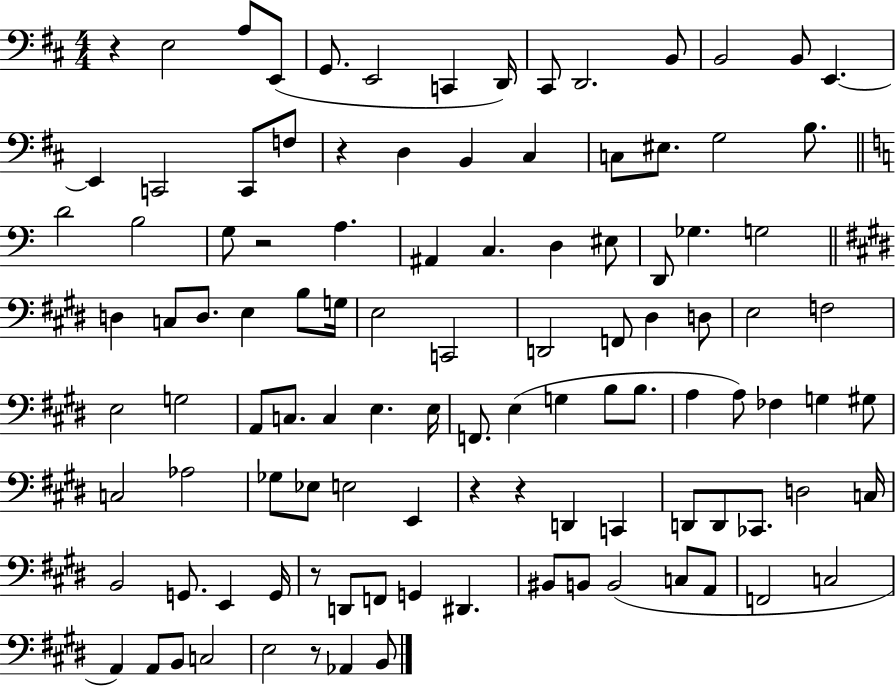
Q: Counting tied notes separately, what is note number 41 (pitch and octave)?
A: G3